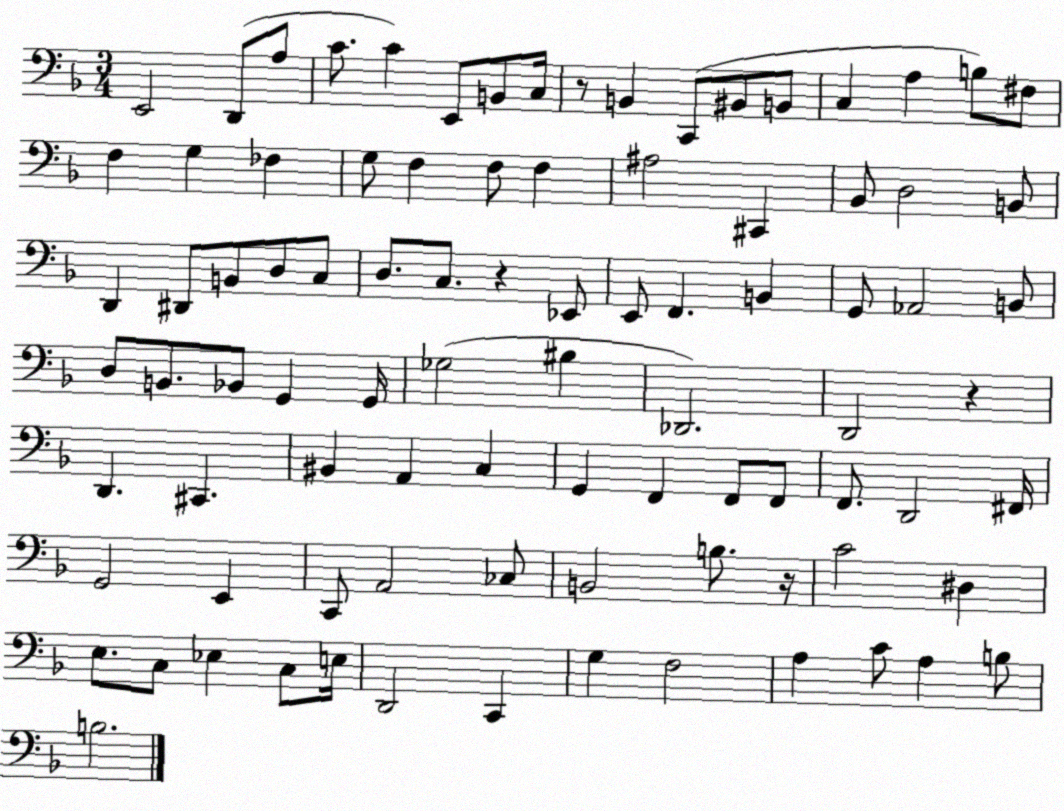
X:1
T:
M:3/4
L:1/8
K:F clef=bass
E,,4 (D,, A, | C3/2 C2) E,, =B,, C,/2 | z =B,,2 (C,, ^B,, =B,, | C,2 A,2 =B,) ^F, |
F,2 G,2 _F,2 | G, F,2 F, F,2 | ^A,4 ^C,,2 | B,, D,4 =B,, |
D,,2 ^D,, =B,, =D, C, | D,3/2 C,3/2 z2 _E,, | E,, F,,3 =B,,2 | G,, _A,,4 =B,, |
D, =B,,3/2 _B,, G,,2 G,,/2 | (_G,4 ^B,2 | _D,,6) | D,,4 z2 |
D,,3 ^C,,3 | ^B,,2 A,,2 C,2 | G,,2 F,,2 F,, F,, | F,,3/2 D,,4 ^F,,/2 |
G,,4 E,,2 | C,, A,,4 _C, | =B,,4 =B,3/2 z/2 | C4 ^D,2 |
E,3/2 C, _E,2 C, =E,/2 | D,,4 C,,2 | G,2 F,4 | A,2 C A,2 =B, |
=B,6 |]